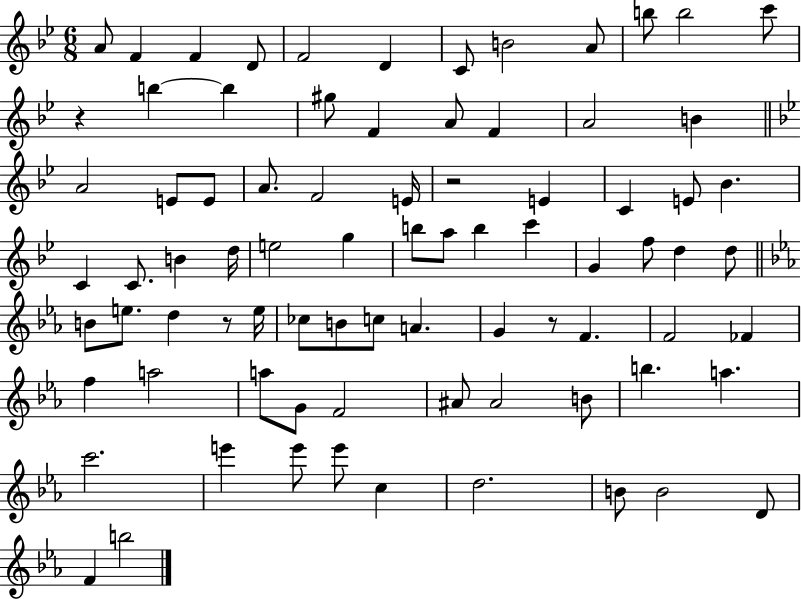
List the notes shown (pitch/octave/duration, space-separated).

A4/e F4/q F4/q D4/e F4/h D4/q C4/e B4/h A4/e B5/e B5/h C6/e R/q B5/q B5/q G#5/e F4/q A4/e F4/q A4/h B4/q A4/h E4/e E4/e A4/e. F4/h E4/s R/h E4/q C4/q E4/e Bb4/q. C4/q C4/e. B4/q D5/s E5/h G5/q B5/e A5/e B5/q C6/q G4/q F5/e D5/q D5/e B4/e E5/e. D5/q R/e E5/s Cb5/e B4/e C5/e A4/q. G4/q R/e F4/q. F4/h Fb4/q F5/q A5/h A5/e G4/e F4/h A#4/e A#4/h B4/e B5/q. A5/q. C6/h. E6/q E6/e E6/e C5/q D5/h. B4/e B4/h D4/e F4/q B5/h